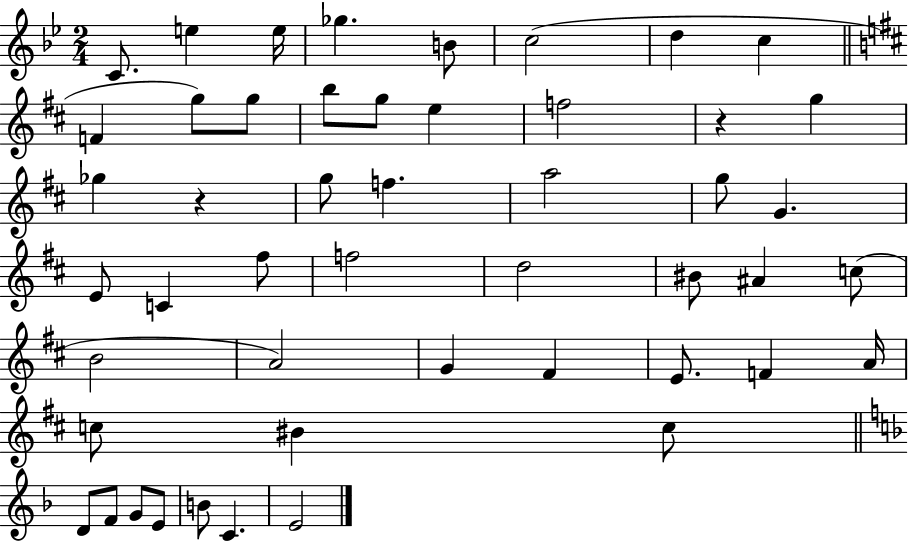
{
  \clef treble
  \numericTimeSignature
  \time 2/4
  \key bes \major
  c'8. e''4 e''16 | ges''4. b'8 | c''2( | d''4 c''4 | \break \bar "||" \break \key b \minor f'4 g''8) g''8 | b''8 g''8 e''4 | f''2 | r4 g''4 | \break ges''4 r4 | g''8 f''4. | a''2 | g''8 g'4. | \break e'8 c'4 fis''8 | f''2 | d''2 | bis'8 ais'4 c''8( | \break b'2 | a'2) | g'4 fis'4 | e'8. f'4 a'16 | \break c''8 bis'4 c''8 | \bar "||" \break \key d \minor d'8 f'8 g'8 e'8 | b'8 c'4. | e'2 | \bar "|."
}